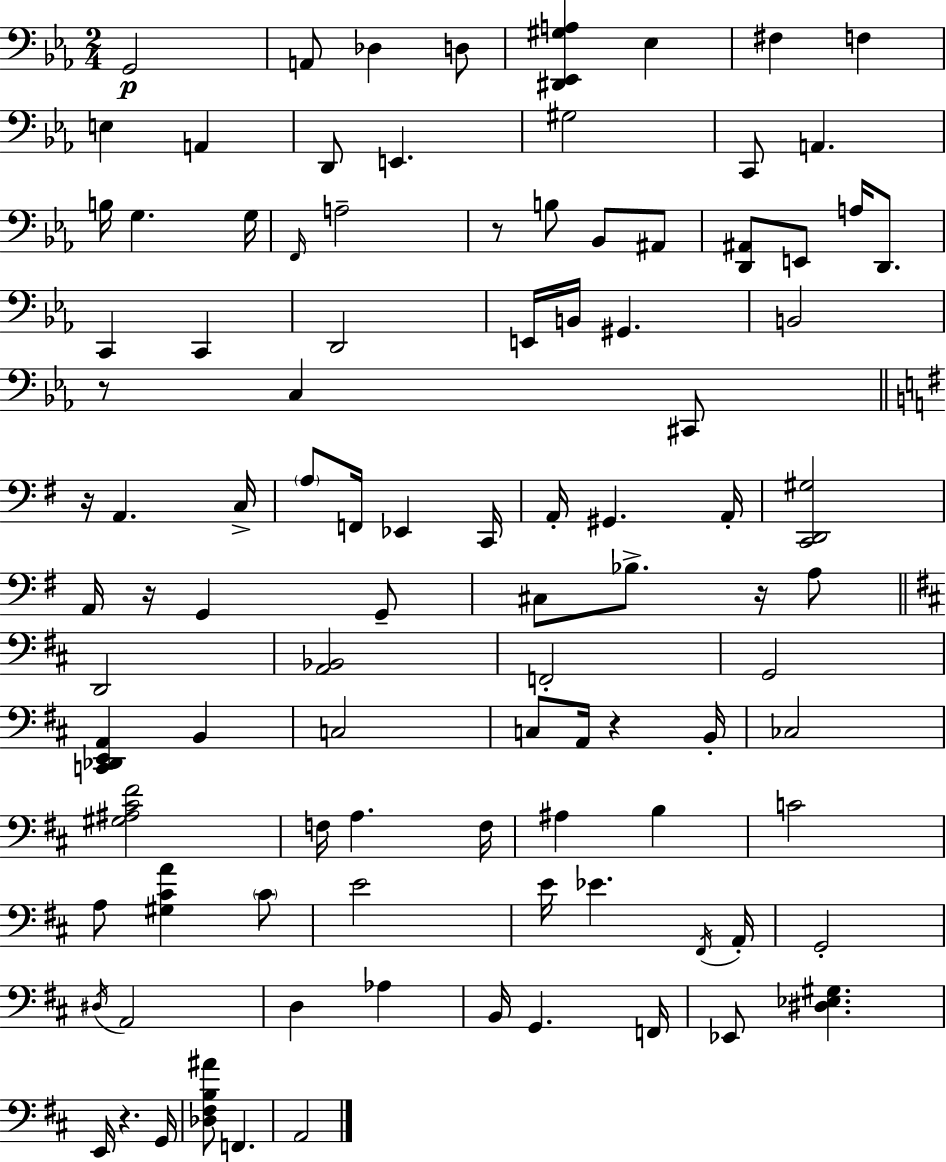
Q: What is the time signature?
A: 2/4